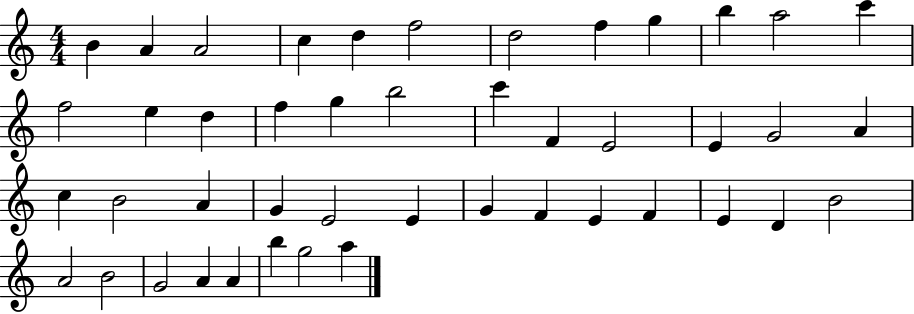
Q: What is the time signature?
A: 4/4